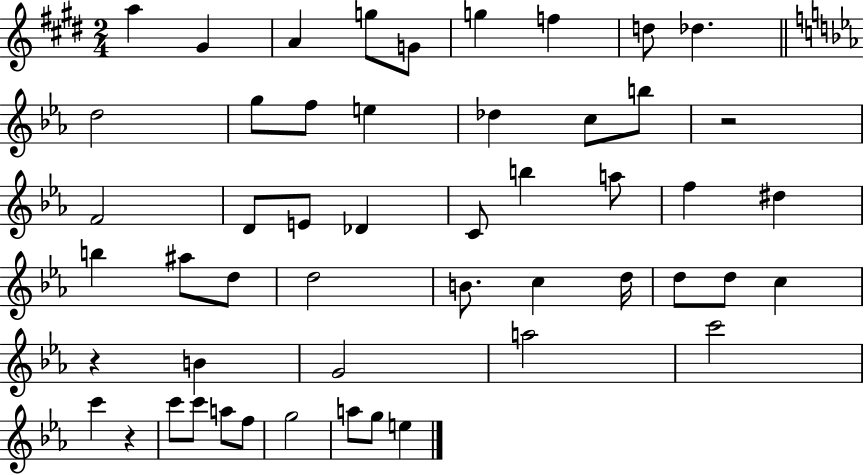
{
  \clef treble
  \numericTimeSignature
  \time 2/4
  \key e \major
  a''4 gis'4 | a'4 g''8 g'8 | g''4 f''4 | d''8 des''4. | \break \bar "||" \break \key ees \major d''2 | g''8 f''8 e''4 | des''4 c''8 b''8 | r2 | \break f'2 | d'8 e'8 des'4 | c'8 b''4 a''8 | f''4 dis''4 | \break b''4 ais''8 d''8 | d''2 | b'8. c''4 d''16 | d''8 d''8 c''4 | \break r4 b'4 | g'2 | a''2 | c'''2 | \break c'''4 r4 | c'''8 c'''8 a''8 f''8 | g''2 | a''8 g''8 e''4 | \break \bar "|."
}